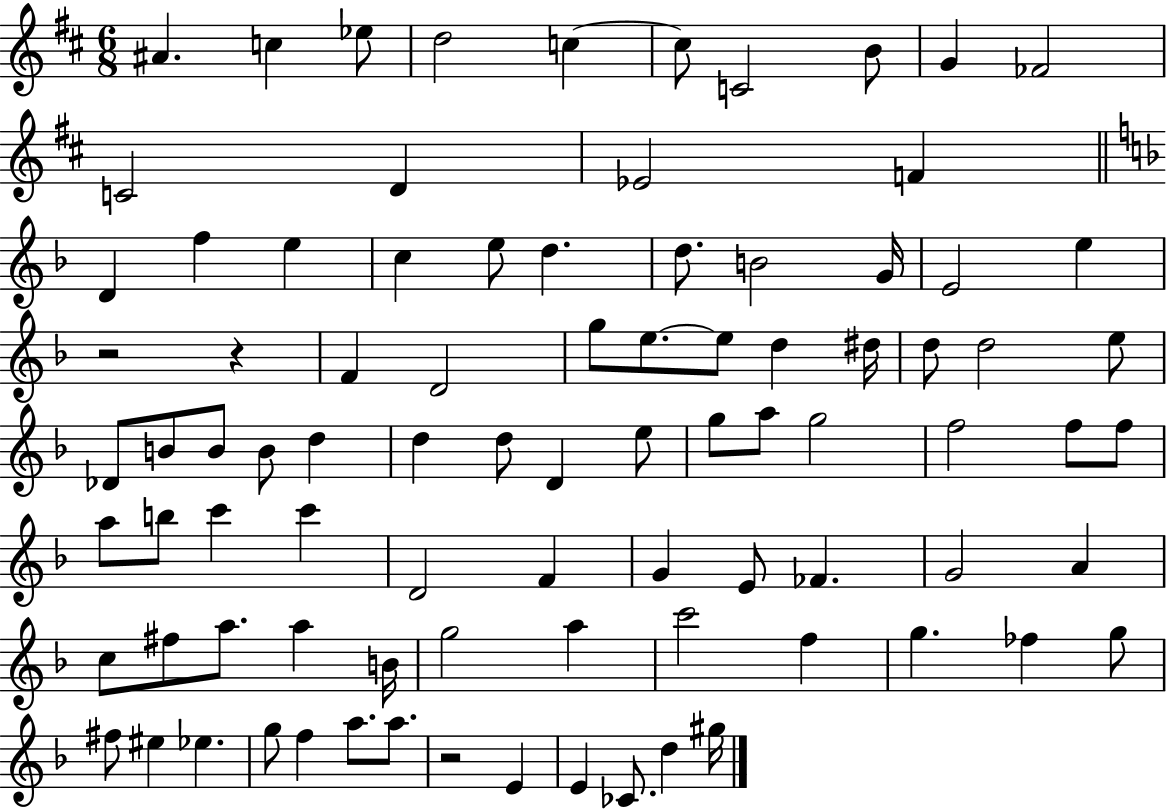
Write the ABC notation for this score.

X:1
T:
M:6/8
L:1/8
K:D
^A3 =c2 _e | d4 =c2- | =c =C4 B | G2 _F4 |
=C4 D2 | _E4 =F2 ||
K:F
D2 f2 e2 | c2 e d3 | d3/2 =B4 G/2 | E4 e2 |
z4 z2 | F2 D4 | g e3/2- e d2 ^d/2 | d d4 e |
_D =B =B =B =d2 | d2 d D2 e | g a g4 | f4 f f |
a =b c'2 c'2 | D4 F2 | G2 E _F3 | G4 A2 |
c ^f a3/2 a2 =B/2 | g4 a2 | c'4 f2 | g3 _f2 g |
^f ^e2 _e3 | g f2 a3/2 a3/2 | z4 E2 | E2 _C3/2 d2 ^g/2 |]